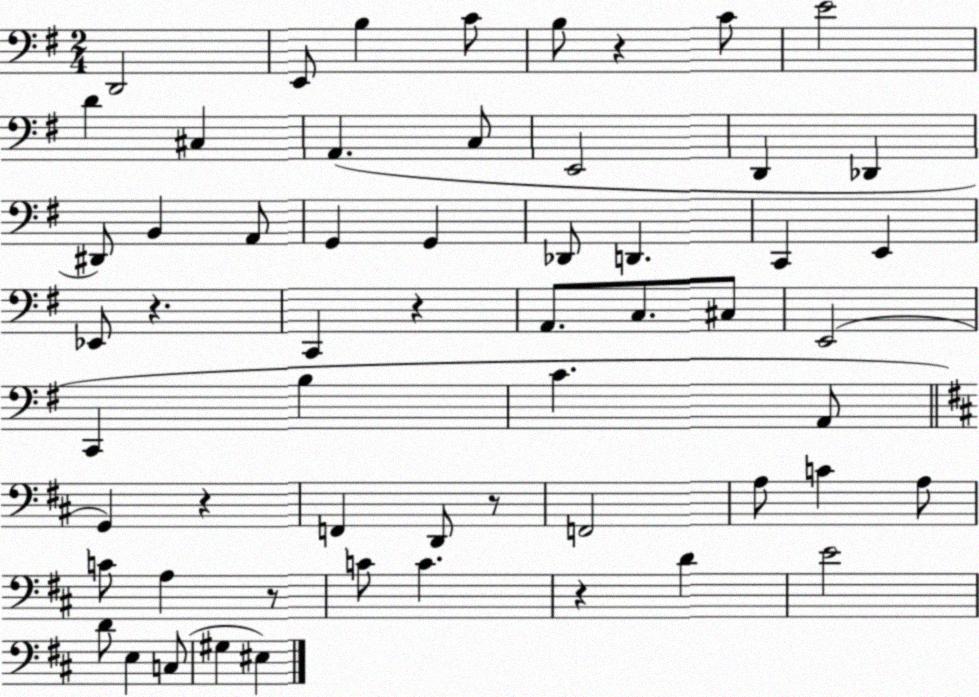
X:1
T:
M:2/4
L:1/8
K:G clef=bass
D,,4 | E,, B,2 C | B, z2 C | E4 |
D2 ^C,2 | (A,,3 C, | E,,4 | D,,2 _D,,2 |
^D,,) B,,2 A,, | G,,2 G,,2 | _D,, =D,,3 | C,,2 E,,2 |
_E,, z3 | C,,2 z2 | A,,3/2 C,3/2 ^C, | (E,,4 |
C,,2 B,2 | C3 A,, ||
K:Bm clef=bass
G,,2) z2 | =F,,2 D,, z | =F,,4 | A, =C2 A, |
=C A,2 z | =C =C3 | z2 D2 | E4 |
D E,2 (=C, | ^G,2 ^E,2) |]